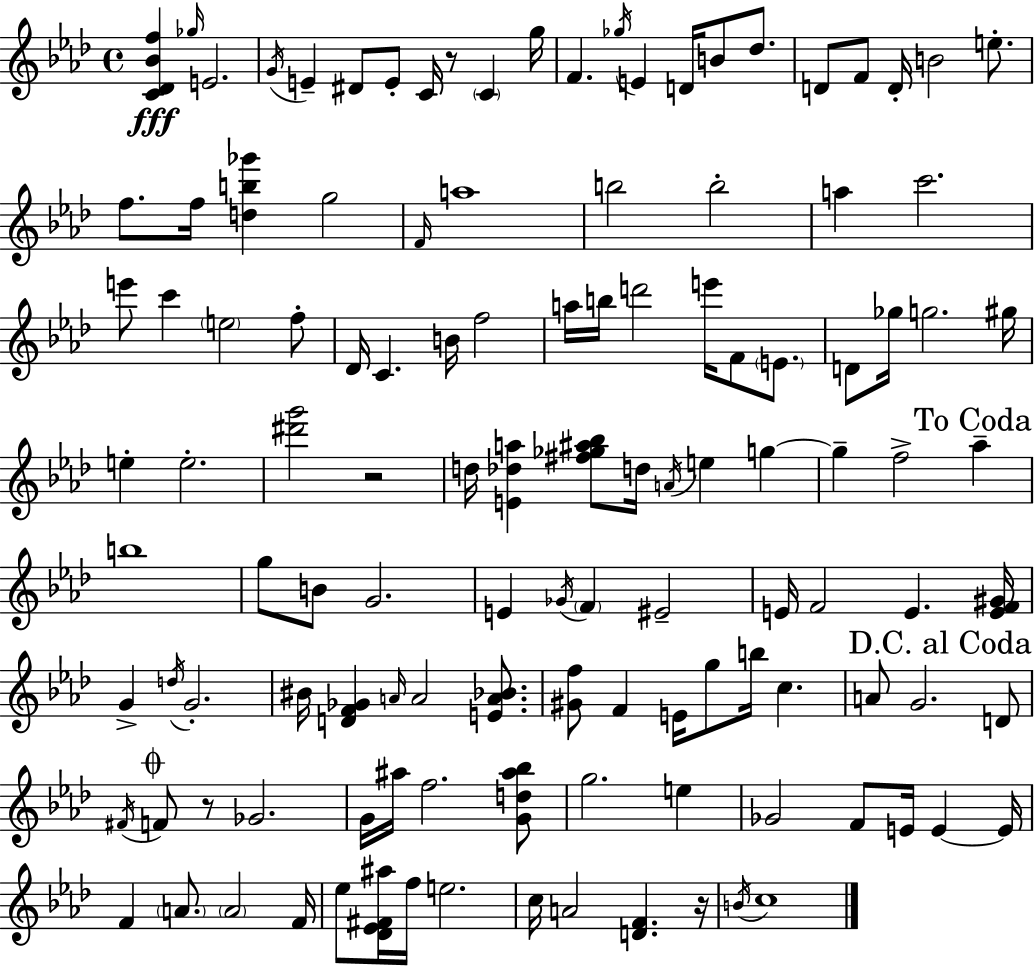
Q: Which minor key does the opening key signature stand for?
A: F minor